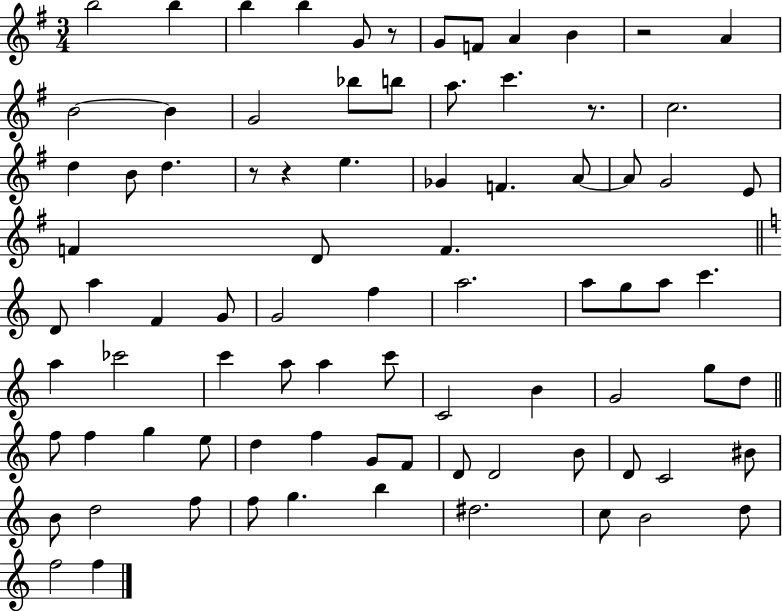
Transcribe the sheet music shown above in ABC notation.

X:1
T:
M:3/4
L:1/8
K:G
b4 b2 | b2 b2 G z | G =F A2 B2 | z4 A2 |
B4- B2 | G4 _b =b | a3/2 c'3 z3/2 | c6 |
d2 B d3 | z z2 e3 | _G2 =F3 A- | A G4 E |
=F2 D =F3 ||
K:C
D a2 F2 G | G4 f2 | a6 | a g a c'3 |
a2 _c'4 | c'2 a a2 c' | C4 B2 | G4 g d ||
K:Am
f f2 g2 e | d2 f2 G F | D D4 B | D C4 ^B |
B d4 f | f g3 b2 | ^d6 | c B4 d |
f4 f2 |]